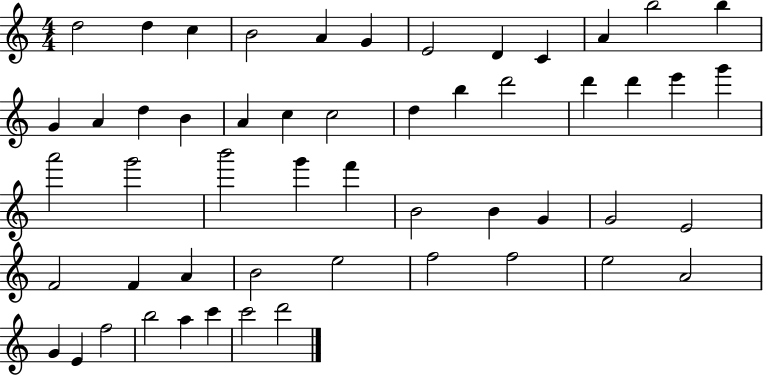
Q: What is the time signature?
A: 4/4